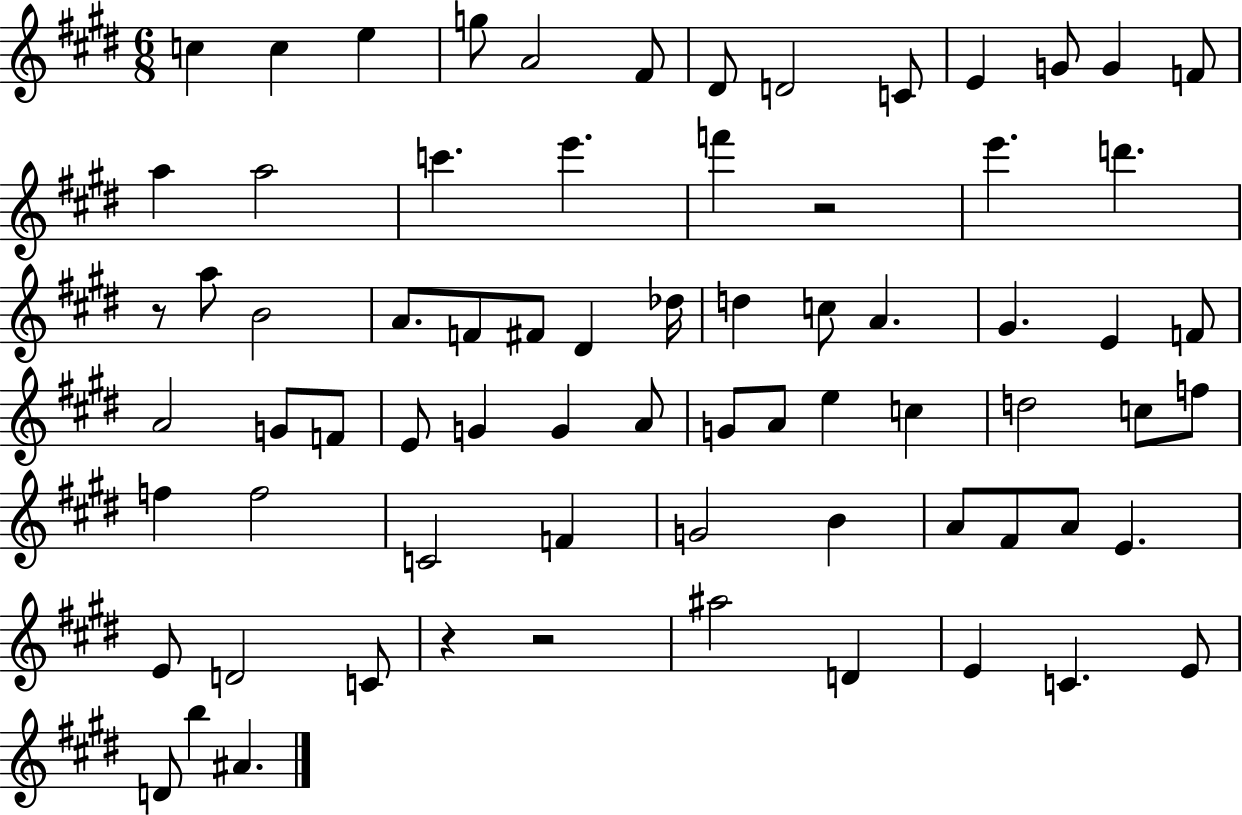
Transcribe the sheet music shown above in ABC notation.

X:1
T:
M:6/8
L:1/8
K:E
=c2 =c2 e2 | =g A4 F | D =D4 =C | E2 =G =G2 =F |
a2 a4 | =c'3 e'3 | =f'2 z4 | e'3 =d'3 |
z a B4 | A3/2 =F ^F D2 _d/2 | =d2 =c A3 | G3 E2 =F |
A4 =G =F | E =G2 =G2 A | =G A e2 =c2 | =d4 =c =f |
=f2 =f4 | =C4 =F2 | =G4 B2 | A F A E3 |
E =D4 =C | z2 z4 | ^a4 =D2 | E2 =C3 E |
=D b2 ^A3 |]